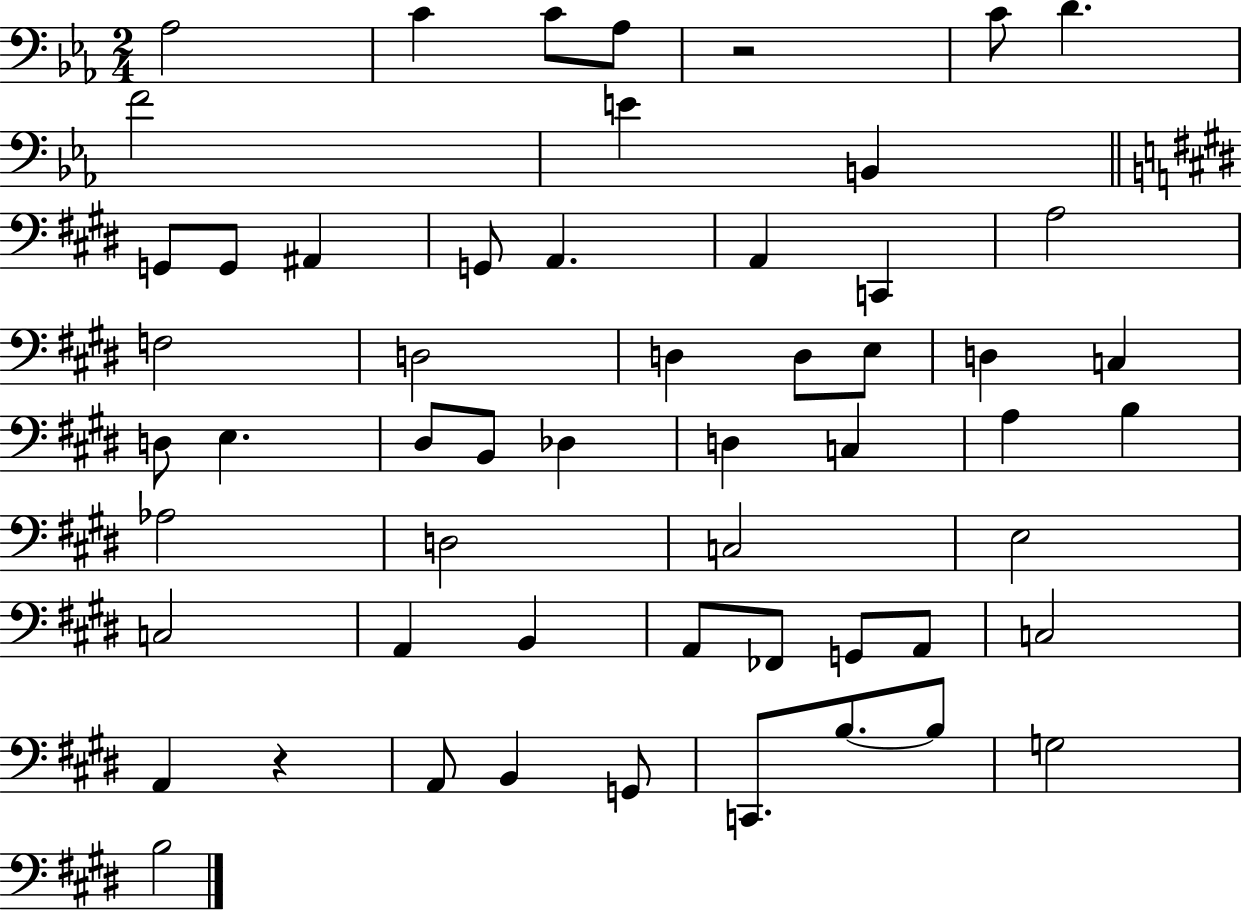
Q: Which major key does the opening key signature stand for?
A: Eb major